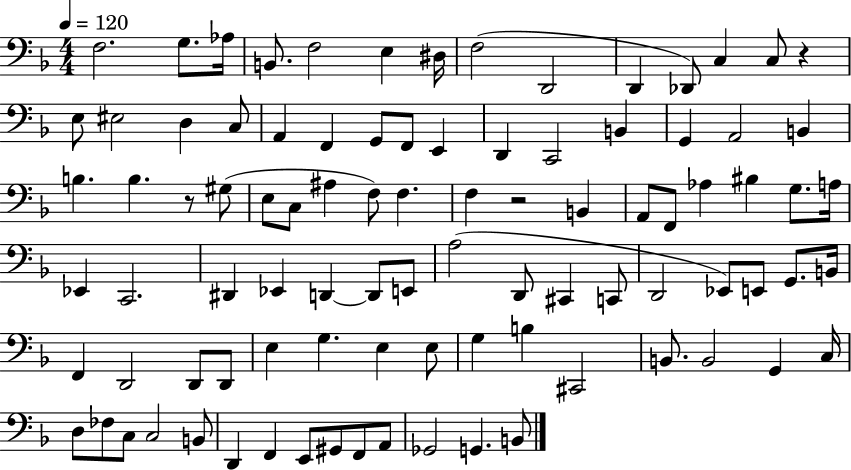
F3/h. G3/e. Ab3/s B2/e. F3/h E3/q D#3/s F3/h D2/h D2/q Db2/e C3/q C3/e R/q E3/e E#3/h D3/q C3/e A2/q F2/q G2/e F2/e E2/q D2/q C2/h B2/q G2/q A2/h B2/q B3/q. B3/q. R/e G#3/e E3/e C3/e A#3/q F3/e F3/q. F3/q R/h B2/q A2/e F2/e Ab3/q B#3/q G3/e. A3/s Eb2/q C2/h. D#2/q Eb2/q D2/q D2/e E2/e A3/h D2/e C#2/q C2/e D2/h Eb2/e E2/e G2/e. B2/s F2/q D2/h D2/e D2/e E3/q G3/q. E3/q E3/e G3/q B3/q C#2/h B2/e. B2/h G2/q C3/s D3/e Fb3/e C3/e C3/h B2/e D2/q F2/q E2/e G#2/e F2/e A2/e Gb2/h G2/q. B2/e